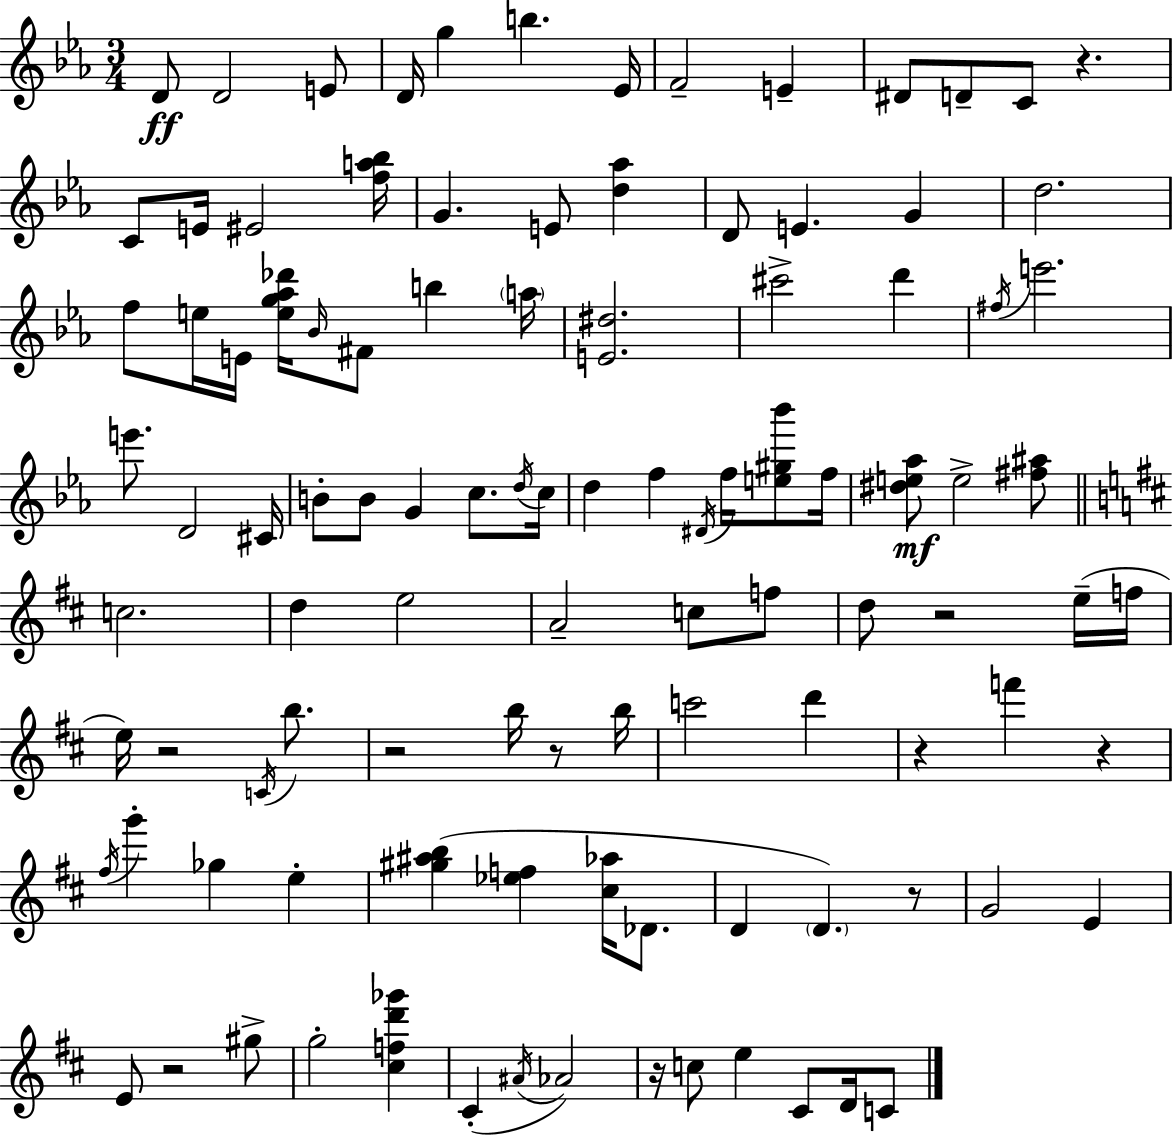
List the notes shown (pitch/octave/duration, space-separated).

D4/e D4/h E4/e D4/s G5/q B5/q. Eb4/s F4/h E4/q D#4/e D4/e C4/e R/q. C4/e E4/s E#4/h [F5,A5,Bb5]/s G4/q. E4/e [D5,Ab5]/q D4/e E4/q. G4/q D5/h. F5/e E5/s E4/s [E5,G5,Ab5,Db6]/s {Bb4/s} F#4/e B5/q A5/s [E4,D#5]/h. C#6/h D6/q {F#5/s} E6/h. E6/e. D4/h C#4/s B4/e B4/e G4/q C5/e. {D5/s} C5/s D5/q F5/q {D#4/s} F5/s [E5,G#5,Bb6]/e F5/s [D#5,E5,Ab5]/e E5/h [F#5,A#5]/e C5/h. D5/q E5/h A4/h C5/e F5/e D5/e R/h E5/s F5/s E5/s R/h {C4/s} B5/e. R/h B5/s R/e B5/s C6/h D6/q R/q F6/q R/q {F#5/s} G6/q Gb5/q E5/q [G#5,A#5,B5]/q [Eb5,F5]/q [C#5,Ab5]/s Db4/e. D4/q D4/q. R/e G4/h E4/q E4/e R/h G#5/e G5/h [C#5,F5,D6,Gb6]/q C#4/q {A#4/s} Ab4/h R/s C5/e E5/q C#4/e D4/s C4/e